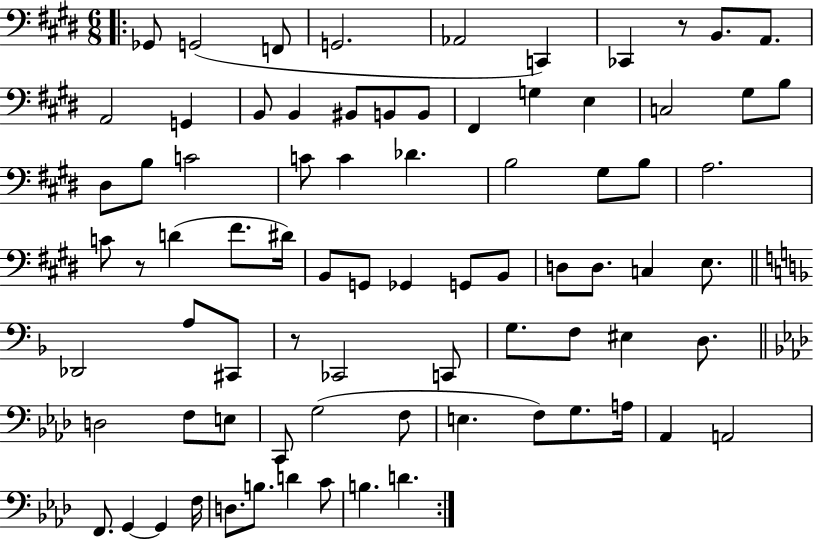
{
  \clef bass
  \numericTimeSignature
  \time 6/8
  \key e \major
  \repeat volta 2 { \bar ".|:" ges,8 g,2( f,8 | g,2. | aes,2 c,4) | ces,4 r8 b,8. a,8. | \break a,2 g,4 | b,8 b,4 bis,8 b,8 b,8 | fis,4 g4 e4 | c2 gis8 b8 | \break dis8 b8 c'2 | c'8 c'4 des'4. | b2 gis8 b8 | a2. | \break c'8 r8 d'4( fis'8. dis'16) | b,8 g,8 ges,4 g,8 b,8 | d8 d8. c4 e8. | \bar "||" \break \key f \major des,2 a8 cis,8 | r8 ces,2 c,8 | g8. f8 eis4 d8. | \bar "||" \break \key aes \major d2 f8 e8 | c,8 g2( f8 | e4. f8) g8. a16 | aes,4 a,2 | \break f,8. g,4~ g,4 f16 | d8. b8. d'4 c'8 | b4. d'4. | }
}